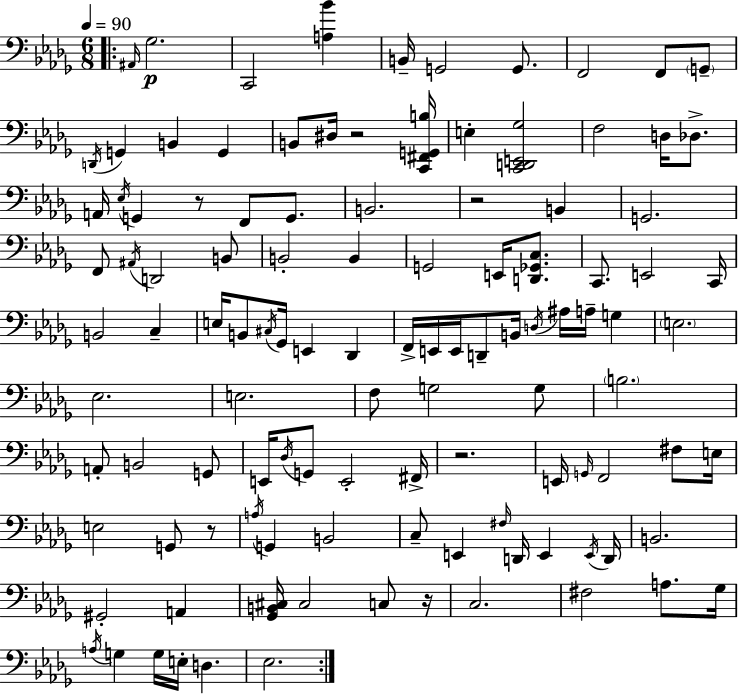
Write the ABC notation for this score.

X:1
T:
M:6/8
L:1/8
Q:1/4=90
K:Bbm clef=bass
|: {^A,,/2} !p!G,6 | C,,4 [=A,B]2 | !tenuto!=B,,/2 =G,,4 =G,,3/2 | F,,4 F,, !tenuto!=G,, |
{/=D,,/2} =G,,2 =B,,2 =G,,2 | =B,, ^D,/2 z4 [C,,^F,,=G,,=B,]/2 | .=E,2 [C,,=D,,=E,,G,]4 | F,4 =D,/2 !accent!_D,3/2 |
=A,,/2 {/E,/2} =G,,2 z F,, =G,,3/2 | =B,,6 | z4 =B,,2 | =G,,6 |
F,, {/^A,,/2} =D,,4 =B,, | .=B,,4 =B,,2 | =G,,4 =E,,/2 [=D,,_G,,C,]3/2 | C,,3/2 =E,,4 C,,/2 |
=B,,4 !tenuto!C,2 | =E,/2 =B,, {/^C,/2} G,,/2 =E,,2 D,,2 | !accent!F,,/2 =E,,/2 =E,,/2 !tenuto!=D,, =B,,/2 {/=D,/2} ^A,/2 !tenuto!=A,/2 =G,2 | =E,6 |
E,6 | =E,6 | F, =G,4 =G, | =B,6 |
.=A,, =B,,4 =G,, | =E,,/2 {/D,/2} =G,, .=E,,4 !accent!^F,,/2 | z6 | =E,,/2 {=G,,/2} F,,4 ^F, =E,/2 |
=E,4 =G,, z | {/=A,/2} =G,,2 =B,,4 | !tenuto!C, =E,,2 {^F,/2} =D,,/2 =E,,2 {/=E,,/2} =D,,/2 | =B,,6 |
.^G,,4 =A,,2 | [G,,=B,,^C,]/2 ^C,4 =C, z/2 | C,6 | ^F,4 =A,3/2 G,/2 |
{/=A,/2} =G,2 =G,/2 .=E,/2 =D,3 | E,6 :|